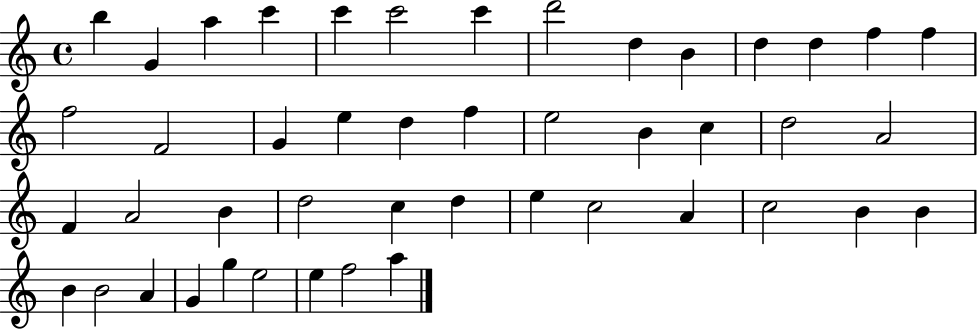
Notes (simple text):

B5/q G4/q A5/q C6/q C6/q C6/h C6/q D6/h D5/q B4/q D5/q D5/q F5/q F5/q F5/h F4/h G4/q E5/q D5/q F5/q E5/h B4/q C5/q D5/h A4/h F4/q A4/h B4/q D5/h C5/q D5/q E5/q C5/h A4/q C5/h B4/q B4/q B4/q B4/h A4/q G4/q G5/q E5/h E5/q F5/h A5/q